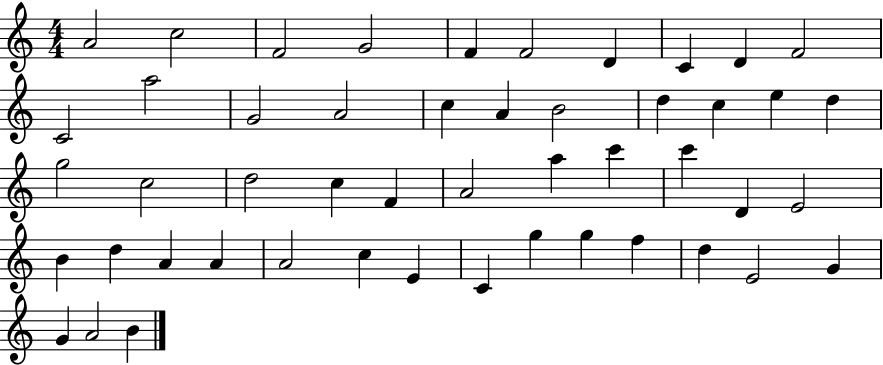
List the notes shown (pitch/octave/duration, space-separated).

A4/h C5/h F4/h G4/h F4/q F4/h D4/q C4/q D4/q F4/h C4/h A5/h G4/h A4/h C5/q A4/q B4/h D5/q C5/q E5/q D5/q G5/h C5/h D5/h C5/q F4/q A4/h A5/q C6/q C6/q D4/q E4/h B4/q D5/q A4/q A4/q A4/h C5/q E4/q C4/q G5/q G5/q F5/q D5/q E4/h G4/q G4/q A4/h B4/q